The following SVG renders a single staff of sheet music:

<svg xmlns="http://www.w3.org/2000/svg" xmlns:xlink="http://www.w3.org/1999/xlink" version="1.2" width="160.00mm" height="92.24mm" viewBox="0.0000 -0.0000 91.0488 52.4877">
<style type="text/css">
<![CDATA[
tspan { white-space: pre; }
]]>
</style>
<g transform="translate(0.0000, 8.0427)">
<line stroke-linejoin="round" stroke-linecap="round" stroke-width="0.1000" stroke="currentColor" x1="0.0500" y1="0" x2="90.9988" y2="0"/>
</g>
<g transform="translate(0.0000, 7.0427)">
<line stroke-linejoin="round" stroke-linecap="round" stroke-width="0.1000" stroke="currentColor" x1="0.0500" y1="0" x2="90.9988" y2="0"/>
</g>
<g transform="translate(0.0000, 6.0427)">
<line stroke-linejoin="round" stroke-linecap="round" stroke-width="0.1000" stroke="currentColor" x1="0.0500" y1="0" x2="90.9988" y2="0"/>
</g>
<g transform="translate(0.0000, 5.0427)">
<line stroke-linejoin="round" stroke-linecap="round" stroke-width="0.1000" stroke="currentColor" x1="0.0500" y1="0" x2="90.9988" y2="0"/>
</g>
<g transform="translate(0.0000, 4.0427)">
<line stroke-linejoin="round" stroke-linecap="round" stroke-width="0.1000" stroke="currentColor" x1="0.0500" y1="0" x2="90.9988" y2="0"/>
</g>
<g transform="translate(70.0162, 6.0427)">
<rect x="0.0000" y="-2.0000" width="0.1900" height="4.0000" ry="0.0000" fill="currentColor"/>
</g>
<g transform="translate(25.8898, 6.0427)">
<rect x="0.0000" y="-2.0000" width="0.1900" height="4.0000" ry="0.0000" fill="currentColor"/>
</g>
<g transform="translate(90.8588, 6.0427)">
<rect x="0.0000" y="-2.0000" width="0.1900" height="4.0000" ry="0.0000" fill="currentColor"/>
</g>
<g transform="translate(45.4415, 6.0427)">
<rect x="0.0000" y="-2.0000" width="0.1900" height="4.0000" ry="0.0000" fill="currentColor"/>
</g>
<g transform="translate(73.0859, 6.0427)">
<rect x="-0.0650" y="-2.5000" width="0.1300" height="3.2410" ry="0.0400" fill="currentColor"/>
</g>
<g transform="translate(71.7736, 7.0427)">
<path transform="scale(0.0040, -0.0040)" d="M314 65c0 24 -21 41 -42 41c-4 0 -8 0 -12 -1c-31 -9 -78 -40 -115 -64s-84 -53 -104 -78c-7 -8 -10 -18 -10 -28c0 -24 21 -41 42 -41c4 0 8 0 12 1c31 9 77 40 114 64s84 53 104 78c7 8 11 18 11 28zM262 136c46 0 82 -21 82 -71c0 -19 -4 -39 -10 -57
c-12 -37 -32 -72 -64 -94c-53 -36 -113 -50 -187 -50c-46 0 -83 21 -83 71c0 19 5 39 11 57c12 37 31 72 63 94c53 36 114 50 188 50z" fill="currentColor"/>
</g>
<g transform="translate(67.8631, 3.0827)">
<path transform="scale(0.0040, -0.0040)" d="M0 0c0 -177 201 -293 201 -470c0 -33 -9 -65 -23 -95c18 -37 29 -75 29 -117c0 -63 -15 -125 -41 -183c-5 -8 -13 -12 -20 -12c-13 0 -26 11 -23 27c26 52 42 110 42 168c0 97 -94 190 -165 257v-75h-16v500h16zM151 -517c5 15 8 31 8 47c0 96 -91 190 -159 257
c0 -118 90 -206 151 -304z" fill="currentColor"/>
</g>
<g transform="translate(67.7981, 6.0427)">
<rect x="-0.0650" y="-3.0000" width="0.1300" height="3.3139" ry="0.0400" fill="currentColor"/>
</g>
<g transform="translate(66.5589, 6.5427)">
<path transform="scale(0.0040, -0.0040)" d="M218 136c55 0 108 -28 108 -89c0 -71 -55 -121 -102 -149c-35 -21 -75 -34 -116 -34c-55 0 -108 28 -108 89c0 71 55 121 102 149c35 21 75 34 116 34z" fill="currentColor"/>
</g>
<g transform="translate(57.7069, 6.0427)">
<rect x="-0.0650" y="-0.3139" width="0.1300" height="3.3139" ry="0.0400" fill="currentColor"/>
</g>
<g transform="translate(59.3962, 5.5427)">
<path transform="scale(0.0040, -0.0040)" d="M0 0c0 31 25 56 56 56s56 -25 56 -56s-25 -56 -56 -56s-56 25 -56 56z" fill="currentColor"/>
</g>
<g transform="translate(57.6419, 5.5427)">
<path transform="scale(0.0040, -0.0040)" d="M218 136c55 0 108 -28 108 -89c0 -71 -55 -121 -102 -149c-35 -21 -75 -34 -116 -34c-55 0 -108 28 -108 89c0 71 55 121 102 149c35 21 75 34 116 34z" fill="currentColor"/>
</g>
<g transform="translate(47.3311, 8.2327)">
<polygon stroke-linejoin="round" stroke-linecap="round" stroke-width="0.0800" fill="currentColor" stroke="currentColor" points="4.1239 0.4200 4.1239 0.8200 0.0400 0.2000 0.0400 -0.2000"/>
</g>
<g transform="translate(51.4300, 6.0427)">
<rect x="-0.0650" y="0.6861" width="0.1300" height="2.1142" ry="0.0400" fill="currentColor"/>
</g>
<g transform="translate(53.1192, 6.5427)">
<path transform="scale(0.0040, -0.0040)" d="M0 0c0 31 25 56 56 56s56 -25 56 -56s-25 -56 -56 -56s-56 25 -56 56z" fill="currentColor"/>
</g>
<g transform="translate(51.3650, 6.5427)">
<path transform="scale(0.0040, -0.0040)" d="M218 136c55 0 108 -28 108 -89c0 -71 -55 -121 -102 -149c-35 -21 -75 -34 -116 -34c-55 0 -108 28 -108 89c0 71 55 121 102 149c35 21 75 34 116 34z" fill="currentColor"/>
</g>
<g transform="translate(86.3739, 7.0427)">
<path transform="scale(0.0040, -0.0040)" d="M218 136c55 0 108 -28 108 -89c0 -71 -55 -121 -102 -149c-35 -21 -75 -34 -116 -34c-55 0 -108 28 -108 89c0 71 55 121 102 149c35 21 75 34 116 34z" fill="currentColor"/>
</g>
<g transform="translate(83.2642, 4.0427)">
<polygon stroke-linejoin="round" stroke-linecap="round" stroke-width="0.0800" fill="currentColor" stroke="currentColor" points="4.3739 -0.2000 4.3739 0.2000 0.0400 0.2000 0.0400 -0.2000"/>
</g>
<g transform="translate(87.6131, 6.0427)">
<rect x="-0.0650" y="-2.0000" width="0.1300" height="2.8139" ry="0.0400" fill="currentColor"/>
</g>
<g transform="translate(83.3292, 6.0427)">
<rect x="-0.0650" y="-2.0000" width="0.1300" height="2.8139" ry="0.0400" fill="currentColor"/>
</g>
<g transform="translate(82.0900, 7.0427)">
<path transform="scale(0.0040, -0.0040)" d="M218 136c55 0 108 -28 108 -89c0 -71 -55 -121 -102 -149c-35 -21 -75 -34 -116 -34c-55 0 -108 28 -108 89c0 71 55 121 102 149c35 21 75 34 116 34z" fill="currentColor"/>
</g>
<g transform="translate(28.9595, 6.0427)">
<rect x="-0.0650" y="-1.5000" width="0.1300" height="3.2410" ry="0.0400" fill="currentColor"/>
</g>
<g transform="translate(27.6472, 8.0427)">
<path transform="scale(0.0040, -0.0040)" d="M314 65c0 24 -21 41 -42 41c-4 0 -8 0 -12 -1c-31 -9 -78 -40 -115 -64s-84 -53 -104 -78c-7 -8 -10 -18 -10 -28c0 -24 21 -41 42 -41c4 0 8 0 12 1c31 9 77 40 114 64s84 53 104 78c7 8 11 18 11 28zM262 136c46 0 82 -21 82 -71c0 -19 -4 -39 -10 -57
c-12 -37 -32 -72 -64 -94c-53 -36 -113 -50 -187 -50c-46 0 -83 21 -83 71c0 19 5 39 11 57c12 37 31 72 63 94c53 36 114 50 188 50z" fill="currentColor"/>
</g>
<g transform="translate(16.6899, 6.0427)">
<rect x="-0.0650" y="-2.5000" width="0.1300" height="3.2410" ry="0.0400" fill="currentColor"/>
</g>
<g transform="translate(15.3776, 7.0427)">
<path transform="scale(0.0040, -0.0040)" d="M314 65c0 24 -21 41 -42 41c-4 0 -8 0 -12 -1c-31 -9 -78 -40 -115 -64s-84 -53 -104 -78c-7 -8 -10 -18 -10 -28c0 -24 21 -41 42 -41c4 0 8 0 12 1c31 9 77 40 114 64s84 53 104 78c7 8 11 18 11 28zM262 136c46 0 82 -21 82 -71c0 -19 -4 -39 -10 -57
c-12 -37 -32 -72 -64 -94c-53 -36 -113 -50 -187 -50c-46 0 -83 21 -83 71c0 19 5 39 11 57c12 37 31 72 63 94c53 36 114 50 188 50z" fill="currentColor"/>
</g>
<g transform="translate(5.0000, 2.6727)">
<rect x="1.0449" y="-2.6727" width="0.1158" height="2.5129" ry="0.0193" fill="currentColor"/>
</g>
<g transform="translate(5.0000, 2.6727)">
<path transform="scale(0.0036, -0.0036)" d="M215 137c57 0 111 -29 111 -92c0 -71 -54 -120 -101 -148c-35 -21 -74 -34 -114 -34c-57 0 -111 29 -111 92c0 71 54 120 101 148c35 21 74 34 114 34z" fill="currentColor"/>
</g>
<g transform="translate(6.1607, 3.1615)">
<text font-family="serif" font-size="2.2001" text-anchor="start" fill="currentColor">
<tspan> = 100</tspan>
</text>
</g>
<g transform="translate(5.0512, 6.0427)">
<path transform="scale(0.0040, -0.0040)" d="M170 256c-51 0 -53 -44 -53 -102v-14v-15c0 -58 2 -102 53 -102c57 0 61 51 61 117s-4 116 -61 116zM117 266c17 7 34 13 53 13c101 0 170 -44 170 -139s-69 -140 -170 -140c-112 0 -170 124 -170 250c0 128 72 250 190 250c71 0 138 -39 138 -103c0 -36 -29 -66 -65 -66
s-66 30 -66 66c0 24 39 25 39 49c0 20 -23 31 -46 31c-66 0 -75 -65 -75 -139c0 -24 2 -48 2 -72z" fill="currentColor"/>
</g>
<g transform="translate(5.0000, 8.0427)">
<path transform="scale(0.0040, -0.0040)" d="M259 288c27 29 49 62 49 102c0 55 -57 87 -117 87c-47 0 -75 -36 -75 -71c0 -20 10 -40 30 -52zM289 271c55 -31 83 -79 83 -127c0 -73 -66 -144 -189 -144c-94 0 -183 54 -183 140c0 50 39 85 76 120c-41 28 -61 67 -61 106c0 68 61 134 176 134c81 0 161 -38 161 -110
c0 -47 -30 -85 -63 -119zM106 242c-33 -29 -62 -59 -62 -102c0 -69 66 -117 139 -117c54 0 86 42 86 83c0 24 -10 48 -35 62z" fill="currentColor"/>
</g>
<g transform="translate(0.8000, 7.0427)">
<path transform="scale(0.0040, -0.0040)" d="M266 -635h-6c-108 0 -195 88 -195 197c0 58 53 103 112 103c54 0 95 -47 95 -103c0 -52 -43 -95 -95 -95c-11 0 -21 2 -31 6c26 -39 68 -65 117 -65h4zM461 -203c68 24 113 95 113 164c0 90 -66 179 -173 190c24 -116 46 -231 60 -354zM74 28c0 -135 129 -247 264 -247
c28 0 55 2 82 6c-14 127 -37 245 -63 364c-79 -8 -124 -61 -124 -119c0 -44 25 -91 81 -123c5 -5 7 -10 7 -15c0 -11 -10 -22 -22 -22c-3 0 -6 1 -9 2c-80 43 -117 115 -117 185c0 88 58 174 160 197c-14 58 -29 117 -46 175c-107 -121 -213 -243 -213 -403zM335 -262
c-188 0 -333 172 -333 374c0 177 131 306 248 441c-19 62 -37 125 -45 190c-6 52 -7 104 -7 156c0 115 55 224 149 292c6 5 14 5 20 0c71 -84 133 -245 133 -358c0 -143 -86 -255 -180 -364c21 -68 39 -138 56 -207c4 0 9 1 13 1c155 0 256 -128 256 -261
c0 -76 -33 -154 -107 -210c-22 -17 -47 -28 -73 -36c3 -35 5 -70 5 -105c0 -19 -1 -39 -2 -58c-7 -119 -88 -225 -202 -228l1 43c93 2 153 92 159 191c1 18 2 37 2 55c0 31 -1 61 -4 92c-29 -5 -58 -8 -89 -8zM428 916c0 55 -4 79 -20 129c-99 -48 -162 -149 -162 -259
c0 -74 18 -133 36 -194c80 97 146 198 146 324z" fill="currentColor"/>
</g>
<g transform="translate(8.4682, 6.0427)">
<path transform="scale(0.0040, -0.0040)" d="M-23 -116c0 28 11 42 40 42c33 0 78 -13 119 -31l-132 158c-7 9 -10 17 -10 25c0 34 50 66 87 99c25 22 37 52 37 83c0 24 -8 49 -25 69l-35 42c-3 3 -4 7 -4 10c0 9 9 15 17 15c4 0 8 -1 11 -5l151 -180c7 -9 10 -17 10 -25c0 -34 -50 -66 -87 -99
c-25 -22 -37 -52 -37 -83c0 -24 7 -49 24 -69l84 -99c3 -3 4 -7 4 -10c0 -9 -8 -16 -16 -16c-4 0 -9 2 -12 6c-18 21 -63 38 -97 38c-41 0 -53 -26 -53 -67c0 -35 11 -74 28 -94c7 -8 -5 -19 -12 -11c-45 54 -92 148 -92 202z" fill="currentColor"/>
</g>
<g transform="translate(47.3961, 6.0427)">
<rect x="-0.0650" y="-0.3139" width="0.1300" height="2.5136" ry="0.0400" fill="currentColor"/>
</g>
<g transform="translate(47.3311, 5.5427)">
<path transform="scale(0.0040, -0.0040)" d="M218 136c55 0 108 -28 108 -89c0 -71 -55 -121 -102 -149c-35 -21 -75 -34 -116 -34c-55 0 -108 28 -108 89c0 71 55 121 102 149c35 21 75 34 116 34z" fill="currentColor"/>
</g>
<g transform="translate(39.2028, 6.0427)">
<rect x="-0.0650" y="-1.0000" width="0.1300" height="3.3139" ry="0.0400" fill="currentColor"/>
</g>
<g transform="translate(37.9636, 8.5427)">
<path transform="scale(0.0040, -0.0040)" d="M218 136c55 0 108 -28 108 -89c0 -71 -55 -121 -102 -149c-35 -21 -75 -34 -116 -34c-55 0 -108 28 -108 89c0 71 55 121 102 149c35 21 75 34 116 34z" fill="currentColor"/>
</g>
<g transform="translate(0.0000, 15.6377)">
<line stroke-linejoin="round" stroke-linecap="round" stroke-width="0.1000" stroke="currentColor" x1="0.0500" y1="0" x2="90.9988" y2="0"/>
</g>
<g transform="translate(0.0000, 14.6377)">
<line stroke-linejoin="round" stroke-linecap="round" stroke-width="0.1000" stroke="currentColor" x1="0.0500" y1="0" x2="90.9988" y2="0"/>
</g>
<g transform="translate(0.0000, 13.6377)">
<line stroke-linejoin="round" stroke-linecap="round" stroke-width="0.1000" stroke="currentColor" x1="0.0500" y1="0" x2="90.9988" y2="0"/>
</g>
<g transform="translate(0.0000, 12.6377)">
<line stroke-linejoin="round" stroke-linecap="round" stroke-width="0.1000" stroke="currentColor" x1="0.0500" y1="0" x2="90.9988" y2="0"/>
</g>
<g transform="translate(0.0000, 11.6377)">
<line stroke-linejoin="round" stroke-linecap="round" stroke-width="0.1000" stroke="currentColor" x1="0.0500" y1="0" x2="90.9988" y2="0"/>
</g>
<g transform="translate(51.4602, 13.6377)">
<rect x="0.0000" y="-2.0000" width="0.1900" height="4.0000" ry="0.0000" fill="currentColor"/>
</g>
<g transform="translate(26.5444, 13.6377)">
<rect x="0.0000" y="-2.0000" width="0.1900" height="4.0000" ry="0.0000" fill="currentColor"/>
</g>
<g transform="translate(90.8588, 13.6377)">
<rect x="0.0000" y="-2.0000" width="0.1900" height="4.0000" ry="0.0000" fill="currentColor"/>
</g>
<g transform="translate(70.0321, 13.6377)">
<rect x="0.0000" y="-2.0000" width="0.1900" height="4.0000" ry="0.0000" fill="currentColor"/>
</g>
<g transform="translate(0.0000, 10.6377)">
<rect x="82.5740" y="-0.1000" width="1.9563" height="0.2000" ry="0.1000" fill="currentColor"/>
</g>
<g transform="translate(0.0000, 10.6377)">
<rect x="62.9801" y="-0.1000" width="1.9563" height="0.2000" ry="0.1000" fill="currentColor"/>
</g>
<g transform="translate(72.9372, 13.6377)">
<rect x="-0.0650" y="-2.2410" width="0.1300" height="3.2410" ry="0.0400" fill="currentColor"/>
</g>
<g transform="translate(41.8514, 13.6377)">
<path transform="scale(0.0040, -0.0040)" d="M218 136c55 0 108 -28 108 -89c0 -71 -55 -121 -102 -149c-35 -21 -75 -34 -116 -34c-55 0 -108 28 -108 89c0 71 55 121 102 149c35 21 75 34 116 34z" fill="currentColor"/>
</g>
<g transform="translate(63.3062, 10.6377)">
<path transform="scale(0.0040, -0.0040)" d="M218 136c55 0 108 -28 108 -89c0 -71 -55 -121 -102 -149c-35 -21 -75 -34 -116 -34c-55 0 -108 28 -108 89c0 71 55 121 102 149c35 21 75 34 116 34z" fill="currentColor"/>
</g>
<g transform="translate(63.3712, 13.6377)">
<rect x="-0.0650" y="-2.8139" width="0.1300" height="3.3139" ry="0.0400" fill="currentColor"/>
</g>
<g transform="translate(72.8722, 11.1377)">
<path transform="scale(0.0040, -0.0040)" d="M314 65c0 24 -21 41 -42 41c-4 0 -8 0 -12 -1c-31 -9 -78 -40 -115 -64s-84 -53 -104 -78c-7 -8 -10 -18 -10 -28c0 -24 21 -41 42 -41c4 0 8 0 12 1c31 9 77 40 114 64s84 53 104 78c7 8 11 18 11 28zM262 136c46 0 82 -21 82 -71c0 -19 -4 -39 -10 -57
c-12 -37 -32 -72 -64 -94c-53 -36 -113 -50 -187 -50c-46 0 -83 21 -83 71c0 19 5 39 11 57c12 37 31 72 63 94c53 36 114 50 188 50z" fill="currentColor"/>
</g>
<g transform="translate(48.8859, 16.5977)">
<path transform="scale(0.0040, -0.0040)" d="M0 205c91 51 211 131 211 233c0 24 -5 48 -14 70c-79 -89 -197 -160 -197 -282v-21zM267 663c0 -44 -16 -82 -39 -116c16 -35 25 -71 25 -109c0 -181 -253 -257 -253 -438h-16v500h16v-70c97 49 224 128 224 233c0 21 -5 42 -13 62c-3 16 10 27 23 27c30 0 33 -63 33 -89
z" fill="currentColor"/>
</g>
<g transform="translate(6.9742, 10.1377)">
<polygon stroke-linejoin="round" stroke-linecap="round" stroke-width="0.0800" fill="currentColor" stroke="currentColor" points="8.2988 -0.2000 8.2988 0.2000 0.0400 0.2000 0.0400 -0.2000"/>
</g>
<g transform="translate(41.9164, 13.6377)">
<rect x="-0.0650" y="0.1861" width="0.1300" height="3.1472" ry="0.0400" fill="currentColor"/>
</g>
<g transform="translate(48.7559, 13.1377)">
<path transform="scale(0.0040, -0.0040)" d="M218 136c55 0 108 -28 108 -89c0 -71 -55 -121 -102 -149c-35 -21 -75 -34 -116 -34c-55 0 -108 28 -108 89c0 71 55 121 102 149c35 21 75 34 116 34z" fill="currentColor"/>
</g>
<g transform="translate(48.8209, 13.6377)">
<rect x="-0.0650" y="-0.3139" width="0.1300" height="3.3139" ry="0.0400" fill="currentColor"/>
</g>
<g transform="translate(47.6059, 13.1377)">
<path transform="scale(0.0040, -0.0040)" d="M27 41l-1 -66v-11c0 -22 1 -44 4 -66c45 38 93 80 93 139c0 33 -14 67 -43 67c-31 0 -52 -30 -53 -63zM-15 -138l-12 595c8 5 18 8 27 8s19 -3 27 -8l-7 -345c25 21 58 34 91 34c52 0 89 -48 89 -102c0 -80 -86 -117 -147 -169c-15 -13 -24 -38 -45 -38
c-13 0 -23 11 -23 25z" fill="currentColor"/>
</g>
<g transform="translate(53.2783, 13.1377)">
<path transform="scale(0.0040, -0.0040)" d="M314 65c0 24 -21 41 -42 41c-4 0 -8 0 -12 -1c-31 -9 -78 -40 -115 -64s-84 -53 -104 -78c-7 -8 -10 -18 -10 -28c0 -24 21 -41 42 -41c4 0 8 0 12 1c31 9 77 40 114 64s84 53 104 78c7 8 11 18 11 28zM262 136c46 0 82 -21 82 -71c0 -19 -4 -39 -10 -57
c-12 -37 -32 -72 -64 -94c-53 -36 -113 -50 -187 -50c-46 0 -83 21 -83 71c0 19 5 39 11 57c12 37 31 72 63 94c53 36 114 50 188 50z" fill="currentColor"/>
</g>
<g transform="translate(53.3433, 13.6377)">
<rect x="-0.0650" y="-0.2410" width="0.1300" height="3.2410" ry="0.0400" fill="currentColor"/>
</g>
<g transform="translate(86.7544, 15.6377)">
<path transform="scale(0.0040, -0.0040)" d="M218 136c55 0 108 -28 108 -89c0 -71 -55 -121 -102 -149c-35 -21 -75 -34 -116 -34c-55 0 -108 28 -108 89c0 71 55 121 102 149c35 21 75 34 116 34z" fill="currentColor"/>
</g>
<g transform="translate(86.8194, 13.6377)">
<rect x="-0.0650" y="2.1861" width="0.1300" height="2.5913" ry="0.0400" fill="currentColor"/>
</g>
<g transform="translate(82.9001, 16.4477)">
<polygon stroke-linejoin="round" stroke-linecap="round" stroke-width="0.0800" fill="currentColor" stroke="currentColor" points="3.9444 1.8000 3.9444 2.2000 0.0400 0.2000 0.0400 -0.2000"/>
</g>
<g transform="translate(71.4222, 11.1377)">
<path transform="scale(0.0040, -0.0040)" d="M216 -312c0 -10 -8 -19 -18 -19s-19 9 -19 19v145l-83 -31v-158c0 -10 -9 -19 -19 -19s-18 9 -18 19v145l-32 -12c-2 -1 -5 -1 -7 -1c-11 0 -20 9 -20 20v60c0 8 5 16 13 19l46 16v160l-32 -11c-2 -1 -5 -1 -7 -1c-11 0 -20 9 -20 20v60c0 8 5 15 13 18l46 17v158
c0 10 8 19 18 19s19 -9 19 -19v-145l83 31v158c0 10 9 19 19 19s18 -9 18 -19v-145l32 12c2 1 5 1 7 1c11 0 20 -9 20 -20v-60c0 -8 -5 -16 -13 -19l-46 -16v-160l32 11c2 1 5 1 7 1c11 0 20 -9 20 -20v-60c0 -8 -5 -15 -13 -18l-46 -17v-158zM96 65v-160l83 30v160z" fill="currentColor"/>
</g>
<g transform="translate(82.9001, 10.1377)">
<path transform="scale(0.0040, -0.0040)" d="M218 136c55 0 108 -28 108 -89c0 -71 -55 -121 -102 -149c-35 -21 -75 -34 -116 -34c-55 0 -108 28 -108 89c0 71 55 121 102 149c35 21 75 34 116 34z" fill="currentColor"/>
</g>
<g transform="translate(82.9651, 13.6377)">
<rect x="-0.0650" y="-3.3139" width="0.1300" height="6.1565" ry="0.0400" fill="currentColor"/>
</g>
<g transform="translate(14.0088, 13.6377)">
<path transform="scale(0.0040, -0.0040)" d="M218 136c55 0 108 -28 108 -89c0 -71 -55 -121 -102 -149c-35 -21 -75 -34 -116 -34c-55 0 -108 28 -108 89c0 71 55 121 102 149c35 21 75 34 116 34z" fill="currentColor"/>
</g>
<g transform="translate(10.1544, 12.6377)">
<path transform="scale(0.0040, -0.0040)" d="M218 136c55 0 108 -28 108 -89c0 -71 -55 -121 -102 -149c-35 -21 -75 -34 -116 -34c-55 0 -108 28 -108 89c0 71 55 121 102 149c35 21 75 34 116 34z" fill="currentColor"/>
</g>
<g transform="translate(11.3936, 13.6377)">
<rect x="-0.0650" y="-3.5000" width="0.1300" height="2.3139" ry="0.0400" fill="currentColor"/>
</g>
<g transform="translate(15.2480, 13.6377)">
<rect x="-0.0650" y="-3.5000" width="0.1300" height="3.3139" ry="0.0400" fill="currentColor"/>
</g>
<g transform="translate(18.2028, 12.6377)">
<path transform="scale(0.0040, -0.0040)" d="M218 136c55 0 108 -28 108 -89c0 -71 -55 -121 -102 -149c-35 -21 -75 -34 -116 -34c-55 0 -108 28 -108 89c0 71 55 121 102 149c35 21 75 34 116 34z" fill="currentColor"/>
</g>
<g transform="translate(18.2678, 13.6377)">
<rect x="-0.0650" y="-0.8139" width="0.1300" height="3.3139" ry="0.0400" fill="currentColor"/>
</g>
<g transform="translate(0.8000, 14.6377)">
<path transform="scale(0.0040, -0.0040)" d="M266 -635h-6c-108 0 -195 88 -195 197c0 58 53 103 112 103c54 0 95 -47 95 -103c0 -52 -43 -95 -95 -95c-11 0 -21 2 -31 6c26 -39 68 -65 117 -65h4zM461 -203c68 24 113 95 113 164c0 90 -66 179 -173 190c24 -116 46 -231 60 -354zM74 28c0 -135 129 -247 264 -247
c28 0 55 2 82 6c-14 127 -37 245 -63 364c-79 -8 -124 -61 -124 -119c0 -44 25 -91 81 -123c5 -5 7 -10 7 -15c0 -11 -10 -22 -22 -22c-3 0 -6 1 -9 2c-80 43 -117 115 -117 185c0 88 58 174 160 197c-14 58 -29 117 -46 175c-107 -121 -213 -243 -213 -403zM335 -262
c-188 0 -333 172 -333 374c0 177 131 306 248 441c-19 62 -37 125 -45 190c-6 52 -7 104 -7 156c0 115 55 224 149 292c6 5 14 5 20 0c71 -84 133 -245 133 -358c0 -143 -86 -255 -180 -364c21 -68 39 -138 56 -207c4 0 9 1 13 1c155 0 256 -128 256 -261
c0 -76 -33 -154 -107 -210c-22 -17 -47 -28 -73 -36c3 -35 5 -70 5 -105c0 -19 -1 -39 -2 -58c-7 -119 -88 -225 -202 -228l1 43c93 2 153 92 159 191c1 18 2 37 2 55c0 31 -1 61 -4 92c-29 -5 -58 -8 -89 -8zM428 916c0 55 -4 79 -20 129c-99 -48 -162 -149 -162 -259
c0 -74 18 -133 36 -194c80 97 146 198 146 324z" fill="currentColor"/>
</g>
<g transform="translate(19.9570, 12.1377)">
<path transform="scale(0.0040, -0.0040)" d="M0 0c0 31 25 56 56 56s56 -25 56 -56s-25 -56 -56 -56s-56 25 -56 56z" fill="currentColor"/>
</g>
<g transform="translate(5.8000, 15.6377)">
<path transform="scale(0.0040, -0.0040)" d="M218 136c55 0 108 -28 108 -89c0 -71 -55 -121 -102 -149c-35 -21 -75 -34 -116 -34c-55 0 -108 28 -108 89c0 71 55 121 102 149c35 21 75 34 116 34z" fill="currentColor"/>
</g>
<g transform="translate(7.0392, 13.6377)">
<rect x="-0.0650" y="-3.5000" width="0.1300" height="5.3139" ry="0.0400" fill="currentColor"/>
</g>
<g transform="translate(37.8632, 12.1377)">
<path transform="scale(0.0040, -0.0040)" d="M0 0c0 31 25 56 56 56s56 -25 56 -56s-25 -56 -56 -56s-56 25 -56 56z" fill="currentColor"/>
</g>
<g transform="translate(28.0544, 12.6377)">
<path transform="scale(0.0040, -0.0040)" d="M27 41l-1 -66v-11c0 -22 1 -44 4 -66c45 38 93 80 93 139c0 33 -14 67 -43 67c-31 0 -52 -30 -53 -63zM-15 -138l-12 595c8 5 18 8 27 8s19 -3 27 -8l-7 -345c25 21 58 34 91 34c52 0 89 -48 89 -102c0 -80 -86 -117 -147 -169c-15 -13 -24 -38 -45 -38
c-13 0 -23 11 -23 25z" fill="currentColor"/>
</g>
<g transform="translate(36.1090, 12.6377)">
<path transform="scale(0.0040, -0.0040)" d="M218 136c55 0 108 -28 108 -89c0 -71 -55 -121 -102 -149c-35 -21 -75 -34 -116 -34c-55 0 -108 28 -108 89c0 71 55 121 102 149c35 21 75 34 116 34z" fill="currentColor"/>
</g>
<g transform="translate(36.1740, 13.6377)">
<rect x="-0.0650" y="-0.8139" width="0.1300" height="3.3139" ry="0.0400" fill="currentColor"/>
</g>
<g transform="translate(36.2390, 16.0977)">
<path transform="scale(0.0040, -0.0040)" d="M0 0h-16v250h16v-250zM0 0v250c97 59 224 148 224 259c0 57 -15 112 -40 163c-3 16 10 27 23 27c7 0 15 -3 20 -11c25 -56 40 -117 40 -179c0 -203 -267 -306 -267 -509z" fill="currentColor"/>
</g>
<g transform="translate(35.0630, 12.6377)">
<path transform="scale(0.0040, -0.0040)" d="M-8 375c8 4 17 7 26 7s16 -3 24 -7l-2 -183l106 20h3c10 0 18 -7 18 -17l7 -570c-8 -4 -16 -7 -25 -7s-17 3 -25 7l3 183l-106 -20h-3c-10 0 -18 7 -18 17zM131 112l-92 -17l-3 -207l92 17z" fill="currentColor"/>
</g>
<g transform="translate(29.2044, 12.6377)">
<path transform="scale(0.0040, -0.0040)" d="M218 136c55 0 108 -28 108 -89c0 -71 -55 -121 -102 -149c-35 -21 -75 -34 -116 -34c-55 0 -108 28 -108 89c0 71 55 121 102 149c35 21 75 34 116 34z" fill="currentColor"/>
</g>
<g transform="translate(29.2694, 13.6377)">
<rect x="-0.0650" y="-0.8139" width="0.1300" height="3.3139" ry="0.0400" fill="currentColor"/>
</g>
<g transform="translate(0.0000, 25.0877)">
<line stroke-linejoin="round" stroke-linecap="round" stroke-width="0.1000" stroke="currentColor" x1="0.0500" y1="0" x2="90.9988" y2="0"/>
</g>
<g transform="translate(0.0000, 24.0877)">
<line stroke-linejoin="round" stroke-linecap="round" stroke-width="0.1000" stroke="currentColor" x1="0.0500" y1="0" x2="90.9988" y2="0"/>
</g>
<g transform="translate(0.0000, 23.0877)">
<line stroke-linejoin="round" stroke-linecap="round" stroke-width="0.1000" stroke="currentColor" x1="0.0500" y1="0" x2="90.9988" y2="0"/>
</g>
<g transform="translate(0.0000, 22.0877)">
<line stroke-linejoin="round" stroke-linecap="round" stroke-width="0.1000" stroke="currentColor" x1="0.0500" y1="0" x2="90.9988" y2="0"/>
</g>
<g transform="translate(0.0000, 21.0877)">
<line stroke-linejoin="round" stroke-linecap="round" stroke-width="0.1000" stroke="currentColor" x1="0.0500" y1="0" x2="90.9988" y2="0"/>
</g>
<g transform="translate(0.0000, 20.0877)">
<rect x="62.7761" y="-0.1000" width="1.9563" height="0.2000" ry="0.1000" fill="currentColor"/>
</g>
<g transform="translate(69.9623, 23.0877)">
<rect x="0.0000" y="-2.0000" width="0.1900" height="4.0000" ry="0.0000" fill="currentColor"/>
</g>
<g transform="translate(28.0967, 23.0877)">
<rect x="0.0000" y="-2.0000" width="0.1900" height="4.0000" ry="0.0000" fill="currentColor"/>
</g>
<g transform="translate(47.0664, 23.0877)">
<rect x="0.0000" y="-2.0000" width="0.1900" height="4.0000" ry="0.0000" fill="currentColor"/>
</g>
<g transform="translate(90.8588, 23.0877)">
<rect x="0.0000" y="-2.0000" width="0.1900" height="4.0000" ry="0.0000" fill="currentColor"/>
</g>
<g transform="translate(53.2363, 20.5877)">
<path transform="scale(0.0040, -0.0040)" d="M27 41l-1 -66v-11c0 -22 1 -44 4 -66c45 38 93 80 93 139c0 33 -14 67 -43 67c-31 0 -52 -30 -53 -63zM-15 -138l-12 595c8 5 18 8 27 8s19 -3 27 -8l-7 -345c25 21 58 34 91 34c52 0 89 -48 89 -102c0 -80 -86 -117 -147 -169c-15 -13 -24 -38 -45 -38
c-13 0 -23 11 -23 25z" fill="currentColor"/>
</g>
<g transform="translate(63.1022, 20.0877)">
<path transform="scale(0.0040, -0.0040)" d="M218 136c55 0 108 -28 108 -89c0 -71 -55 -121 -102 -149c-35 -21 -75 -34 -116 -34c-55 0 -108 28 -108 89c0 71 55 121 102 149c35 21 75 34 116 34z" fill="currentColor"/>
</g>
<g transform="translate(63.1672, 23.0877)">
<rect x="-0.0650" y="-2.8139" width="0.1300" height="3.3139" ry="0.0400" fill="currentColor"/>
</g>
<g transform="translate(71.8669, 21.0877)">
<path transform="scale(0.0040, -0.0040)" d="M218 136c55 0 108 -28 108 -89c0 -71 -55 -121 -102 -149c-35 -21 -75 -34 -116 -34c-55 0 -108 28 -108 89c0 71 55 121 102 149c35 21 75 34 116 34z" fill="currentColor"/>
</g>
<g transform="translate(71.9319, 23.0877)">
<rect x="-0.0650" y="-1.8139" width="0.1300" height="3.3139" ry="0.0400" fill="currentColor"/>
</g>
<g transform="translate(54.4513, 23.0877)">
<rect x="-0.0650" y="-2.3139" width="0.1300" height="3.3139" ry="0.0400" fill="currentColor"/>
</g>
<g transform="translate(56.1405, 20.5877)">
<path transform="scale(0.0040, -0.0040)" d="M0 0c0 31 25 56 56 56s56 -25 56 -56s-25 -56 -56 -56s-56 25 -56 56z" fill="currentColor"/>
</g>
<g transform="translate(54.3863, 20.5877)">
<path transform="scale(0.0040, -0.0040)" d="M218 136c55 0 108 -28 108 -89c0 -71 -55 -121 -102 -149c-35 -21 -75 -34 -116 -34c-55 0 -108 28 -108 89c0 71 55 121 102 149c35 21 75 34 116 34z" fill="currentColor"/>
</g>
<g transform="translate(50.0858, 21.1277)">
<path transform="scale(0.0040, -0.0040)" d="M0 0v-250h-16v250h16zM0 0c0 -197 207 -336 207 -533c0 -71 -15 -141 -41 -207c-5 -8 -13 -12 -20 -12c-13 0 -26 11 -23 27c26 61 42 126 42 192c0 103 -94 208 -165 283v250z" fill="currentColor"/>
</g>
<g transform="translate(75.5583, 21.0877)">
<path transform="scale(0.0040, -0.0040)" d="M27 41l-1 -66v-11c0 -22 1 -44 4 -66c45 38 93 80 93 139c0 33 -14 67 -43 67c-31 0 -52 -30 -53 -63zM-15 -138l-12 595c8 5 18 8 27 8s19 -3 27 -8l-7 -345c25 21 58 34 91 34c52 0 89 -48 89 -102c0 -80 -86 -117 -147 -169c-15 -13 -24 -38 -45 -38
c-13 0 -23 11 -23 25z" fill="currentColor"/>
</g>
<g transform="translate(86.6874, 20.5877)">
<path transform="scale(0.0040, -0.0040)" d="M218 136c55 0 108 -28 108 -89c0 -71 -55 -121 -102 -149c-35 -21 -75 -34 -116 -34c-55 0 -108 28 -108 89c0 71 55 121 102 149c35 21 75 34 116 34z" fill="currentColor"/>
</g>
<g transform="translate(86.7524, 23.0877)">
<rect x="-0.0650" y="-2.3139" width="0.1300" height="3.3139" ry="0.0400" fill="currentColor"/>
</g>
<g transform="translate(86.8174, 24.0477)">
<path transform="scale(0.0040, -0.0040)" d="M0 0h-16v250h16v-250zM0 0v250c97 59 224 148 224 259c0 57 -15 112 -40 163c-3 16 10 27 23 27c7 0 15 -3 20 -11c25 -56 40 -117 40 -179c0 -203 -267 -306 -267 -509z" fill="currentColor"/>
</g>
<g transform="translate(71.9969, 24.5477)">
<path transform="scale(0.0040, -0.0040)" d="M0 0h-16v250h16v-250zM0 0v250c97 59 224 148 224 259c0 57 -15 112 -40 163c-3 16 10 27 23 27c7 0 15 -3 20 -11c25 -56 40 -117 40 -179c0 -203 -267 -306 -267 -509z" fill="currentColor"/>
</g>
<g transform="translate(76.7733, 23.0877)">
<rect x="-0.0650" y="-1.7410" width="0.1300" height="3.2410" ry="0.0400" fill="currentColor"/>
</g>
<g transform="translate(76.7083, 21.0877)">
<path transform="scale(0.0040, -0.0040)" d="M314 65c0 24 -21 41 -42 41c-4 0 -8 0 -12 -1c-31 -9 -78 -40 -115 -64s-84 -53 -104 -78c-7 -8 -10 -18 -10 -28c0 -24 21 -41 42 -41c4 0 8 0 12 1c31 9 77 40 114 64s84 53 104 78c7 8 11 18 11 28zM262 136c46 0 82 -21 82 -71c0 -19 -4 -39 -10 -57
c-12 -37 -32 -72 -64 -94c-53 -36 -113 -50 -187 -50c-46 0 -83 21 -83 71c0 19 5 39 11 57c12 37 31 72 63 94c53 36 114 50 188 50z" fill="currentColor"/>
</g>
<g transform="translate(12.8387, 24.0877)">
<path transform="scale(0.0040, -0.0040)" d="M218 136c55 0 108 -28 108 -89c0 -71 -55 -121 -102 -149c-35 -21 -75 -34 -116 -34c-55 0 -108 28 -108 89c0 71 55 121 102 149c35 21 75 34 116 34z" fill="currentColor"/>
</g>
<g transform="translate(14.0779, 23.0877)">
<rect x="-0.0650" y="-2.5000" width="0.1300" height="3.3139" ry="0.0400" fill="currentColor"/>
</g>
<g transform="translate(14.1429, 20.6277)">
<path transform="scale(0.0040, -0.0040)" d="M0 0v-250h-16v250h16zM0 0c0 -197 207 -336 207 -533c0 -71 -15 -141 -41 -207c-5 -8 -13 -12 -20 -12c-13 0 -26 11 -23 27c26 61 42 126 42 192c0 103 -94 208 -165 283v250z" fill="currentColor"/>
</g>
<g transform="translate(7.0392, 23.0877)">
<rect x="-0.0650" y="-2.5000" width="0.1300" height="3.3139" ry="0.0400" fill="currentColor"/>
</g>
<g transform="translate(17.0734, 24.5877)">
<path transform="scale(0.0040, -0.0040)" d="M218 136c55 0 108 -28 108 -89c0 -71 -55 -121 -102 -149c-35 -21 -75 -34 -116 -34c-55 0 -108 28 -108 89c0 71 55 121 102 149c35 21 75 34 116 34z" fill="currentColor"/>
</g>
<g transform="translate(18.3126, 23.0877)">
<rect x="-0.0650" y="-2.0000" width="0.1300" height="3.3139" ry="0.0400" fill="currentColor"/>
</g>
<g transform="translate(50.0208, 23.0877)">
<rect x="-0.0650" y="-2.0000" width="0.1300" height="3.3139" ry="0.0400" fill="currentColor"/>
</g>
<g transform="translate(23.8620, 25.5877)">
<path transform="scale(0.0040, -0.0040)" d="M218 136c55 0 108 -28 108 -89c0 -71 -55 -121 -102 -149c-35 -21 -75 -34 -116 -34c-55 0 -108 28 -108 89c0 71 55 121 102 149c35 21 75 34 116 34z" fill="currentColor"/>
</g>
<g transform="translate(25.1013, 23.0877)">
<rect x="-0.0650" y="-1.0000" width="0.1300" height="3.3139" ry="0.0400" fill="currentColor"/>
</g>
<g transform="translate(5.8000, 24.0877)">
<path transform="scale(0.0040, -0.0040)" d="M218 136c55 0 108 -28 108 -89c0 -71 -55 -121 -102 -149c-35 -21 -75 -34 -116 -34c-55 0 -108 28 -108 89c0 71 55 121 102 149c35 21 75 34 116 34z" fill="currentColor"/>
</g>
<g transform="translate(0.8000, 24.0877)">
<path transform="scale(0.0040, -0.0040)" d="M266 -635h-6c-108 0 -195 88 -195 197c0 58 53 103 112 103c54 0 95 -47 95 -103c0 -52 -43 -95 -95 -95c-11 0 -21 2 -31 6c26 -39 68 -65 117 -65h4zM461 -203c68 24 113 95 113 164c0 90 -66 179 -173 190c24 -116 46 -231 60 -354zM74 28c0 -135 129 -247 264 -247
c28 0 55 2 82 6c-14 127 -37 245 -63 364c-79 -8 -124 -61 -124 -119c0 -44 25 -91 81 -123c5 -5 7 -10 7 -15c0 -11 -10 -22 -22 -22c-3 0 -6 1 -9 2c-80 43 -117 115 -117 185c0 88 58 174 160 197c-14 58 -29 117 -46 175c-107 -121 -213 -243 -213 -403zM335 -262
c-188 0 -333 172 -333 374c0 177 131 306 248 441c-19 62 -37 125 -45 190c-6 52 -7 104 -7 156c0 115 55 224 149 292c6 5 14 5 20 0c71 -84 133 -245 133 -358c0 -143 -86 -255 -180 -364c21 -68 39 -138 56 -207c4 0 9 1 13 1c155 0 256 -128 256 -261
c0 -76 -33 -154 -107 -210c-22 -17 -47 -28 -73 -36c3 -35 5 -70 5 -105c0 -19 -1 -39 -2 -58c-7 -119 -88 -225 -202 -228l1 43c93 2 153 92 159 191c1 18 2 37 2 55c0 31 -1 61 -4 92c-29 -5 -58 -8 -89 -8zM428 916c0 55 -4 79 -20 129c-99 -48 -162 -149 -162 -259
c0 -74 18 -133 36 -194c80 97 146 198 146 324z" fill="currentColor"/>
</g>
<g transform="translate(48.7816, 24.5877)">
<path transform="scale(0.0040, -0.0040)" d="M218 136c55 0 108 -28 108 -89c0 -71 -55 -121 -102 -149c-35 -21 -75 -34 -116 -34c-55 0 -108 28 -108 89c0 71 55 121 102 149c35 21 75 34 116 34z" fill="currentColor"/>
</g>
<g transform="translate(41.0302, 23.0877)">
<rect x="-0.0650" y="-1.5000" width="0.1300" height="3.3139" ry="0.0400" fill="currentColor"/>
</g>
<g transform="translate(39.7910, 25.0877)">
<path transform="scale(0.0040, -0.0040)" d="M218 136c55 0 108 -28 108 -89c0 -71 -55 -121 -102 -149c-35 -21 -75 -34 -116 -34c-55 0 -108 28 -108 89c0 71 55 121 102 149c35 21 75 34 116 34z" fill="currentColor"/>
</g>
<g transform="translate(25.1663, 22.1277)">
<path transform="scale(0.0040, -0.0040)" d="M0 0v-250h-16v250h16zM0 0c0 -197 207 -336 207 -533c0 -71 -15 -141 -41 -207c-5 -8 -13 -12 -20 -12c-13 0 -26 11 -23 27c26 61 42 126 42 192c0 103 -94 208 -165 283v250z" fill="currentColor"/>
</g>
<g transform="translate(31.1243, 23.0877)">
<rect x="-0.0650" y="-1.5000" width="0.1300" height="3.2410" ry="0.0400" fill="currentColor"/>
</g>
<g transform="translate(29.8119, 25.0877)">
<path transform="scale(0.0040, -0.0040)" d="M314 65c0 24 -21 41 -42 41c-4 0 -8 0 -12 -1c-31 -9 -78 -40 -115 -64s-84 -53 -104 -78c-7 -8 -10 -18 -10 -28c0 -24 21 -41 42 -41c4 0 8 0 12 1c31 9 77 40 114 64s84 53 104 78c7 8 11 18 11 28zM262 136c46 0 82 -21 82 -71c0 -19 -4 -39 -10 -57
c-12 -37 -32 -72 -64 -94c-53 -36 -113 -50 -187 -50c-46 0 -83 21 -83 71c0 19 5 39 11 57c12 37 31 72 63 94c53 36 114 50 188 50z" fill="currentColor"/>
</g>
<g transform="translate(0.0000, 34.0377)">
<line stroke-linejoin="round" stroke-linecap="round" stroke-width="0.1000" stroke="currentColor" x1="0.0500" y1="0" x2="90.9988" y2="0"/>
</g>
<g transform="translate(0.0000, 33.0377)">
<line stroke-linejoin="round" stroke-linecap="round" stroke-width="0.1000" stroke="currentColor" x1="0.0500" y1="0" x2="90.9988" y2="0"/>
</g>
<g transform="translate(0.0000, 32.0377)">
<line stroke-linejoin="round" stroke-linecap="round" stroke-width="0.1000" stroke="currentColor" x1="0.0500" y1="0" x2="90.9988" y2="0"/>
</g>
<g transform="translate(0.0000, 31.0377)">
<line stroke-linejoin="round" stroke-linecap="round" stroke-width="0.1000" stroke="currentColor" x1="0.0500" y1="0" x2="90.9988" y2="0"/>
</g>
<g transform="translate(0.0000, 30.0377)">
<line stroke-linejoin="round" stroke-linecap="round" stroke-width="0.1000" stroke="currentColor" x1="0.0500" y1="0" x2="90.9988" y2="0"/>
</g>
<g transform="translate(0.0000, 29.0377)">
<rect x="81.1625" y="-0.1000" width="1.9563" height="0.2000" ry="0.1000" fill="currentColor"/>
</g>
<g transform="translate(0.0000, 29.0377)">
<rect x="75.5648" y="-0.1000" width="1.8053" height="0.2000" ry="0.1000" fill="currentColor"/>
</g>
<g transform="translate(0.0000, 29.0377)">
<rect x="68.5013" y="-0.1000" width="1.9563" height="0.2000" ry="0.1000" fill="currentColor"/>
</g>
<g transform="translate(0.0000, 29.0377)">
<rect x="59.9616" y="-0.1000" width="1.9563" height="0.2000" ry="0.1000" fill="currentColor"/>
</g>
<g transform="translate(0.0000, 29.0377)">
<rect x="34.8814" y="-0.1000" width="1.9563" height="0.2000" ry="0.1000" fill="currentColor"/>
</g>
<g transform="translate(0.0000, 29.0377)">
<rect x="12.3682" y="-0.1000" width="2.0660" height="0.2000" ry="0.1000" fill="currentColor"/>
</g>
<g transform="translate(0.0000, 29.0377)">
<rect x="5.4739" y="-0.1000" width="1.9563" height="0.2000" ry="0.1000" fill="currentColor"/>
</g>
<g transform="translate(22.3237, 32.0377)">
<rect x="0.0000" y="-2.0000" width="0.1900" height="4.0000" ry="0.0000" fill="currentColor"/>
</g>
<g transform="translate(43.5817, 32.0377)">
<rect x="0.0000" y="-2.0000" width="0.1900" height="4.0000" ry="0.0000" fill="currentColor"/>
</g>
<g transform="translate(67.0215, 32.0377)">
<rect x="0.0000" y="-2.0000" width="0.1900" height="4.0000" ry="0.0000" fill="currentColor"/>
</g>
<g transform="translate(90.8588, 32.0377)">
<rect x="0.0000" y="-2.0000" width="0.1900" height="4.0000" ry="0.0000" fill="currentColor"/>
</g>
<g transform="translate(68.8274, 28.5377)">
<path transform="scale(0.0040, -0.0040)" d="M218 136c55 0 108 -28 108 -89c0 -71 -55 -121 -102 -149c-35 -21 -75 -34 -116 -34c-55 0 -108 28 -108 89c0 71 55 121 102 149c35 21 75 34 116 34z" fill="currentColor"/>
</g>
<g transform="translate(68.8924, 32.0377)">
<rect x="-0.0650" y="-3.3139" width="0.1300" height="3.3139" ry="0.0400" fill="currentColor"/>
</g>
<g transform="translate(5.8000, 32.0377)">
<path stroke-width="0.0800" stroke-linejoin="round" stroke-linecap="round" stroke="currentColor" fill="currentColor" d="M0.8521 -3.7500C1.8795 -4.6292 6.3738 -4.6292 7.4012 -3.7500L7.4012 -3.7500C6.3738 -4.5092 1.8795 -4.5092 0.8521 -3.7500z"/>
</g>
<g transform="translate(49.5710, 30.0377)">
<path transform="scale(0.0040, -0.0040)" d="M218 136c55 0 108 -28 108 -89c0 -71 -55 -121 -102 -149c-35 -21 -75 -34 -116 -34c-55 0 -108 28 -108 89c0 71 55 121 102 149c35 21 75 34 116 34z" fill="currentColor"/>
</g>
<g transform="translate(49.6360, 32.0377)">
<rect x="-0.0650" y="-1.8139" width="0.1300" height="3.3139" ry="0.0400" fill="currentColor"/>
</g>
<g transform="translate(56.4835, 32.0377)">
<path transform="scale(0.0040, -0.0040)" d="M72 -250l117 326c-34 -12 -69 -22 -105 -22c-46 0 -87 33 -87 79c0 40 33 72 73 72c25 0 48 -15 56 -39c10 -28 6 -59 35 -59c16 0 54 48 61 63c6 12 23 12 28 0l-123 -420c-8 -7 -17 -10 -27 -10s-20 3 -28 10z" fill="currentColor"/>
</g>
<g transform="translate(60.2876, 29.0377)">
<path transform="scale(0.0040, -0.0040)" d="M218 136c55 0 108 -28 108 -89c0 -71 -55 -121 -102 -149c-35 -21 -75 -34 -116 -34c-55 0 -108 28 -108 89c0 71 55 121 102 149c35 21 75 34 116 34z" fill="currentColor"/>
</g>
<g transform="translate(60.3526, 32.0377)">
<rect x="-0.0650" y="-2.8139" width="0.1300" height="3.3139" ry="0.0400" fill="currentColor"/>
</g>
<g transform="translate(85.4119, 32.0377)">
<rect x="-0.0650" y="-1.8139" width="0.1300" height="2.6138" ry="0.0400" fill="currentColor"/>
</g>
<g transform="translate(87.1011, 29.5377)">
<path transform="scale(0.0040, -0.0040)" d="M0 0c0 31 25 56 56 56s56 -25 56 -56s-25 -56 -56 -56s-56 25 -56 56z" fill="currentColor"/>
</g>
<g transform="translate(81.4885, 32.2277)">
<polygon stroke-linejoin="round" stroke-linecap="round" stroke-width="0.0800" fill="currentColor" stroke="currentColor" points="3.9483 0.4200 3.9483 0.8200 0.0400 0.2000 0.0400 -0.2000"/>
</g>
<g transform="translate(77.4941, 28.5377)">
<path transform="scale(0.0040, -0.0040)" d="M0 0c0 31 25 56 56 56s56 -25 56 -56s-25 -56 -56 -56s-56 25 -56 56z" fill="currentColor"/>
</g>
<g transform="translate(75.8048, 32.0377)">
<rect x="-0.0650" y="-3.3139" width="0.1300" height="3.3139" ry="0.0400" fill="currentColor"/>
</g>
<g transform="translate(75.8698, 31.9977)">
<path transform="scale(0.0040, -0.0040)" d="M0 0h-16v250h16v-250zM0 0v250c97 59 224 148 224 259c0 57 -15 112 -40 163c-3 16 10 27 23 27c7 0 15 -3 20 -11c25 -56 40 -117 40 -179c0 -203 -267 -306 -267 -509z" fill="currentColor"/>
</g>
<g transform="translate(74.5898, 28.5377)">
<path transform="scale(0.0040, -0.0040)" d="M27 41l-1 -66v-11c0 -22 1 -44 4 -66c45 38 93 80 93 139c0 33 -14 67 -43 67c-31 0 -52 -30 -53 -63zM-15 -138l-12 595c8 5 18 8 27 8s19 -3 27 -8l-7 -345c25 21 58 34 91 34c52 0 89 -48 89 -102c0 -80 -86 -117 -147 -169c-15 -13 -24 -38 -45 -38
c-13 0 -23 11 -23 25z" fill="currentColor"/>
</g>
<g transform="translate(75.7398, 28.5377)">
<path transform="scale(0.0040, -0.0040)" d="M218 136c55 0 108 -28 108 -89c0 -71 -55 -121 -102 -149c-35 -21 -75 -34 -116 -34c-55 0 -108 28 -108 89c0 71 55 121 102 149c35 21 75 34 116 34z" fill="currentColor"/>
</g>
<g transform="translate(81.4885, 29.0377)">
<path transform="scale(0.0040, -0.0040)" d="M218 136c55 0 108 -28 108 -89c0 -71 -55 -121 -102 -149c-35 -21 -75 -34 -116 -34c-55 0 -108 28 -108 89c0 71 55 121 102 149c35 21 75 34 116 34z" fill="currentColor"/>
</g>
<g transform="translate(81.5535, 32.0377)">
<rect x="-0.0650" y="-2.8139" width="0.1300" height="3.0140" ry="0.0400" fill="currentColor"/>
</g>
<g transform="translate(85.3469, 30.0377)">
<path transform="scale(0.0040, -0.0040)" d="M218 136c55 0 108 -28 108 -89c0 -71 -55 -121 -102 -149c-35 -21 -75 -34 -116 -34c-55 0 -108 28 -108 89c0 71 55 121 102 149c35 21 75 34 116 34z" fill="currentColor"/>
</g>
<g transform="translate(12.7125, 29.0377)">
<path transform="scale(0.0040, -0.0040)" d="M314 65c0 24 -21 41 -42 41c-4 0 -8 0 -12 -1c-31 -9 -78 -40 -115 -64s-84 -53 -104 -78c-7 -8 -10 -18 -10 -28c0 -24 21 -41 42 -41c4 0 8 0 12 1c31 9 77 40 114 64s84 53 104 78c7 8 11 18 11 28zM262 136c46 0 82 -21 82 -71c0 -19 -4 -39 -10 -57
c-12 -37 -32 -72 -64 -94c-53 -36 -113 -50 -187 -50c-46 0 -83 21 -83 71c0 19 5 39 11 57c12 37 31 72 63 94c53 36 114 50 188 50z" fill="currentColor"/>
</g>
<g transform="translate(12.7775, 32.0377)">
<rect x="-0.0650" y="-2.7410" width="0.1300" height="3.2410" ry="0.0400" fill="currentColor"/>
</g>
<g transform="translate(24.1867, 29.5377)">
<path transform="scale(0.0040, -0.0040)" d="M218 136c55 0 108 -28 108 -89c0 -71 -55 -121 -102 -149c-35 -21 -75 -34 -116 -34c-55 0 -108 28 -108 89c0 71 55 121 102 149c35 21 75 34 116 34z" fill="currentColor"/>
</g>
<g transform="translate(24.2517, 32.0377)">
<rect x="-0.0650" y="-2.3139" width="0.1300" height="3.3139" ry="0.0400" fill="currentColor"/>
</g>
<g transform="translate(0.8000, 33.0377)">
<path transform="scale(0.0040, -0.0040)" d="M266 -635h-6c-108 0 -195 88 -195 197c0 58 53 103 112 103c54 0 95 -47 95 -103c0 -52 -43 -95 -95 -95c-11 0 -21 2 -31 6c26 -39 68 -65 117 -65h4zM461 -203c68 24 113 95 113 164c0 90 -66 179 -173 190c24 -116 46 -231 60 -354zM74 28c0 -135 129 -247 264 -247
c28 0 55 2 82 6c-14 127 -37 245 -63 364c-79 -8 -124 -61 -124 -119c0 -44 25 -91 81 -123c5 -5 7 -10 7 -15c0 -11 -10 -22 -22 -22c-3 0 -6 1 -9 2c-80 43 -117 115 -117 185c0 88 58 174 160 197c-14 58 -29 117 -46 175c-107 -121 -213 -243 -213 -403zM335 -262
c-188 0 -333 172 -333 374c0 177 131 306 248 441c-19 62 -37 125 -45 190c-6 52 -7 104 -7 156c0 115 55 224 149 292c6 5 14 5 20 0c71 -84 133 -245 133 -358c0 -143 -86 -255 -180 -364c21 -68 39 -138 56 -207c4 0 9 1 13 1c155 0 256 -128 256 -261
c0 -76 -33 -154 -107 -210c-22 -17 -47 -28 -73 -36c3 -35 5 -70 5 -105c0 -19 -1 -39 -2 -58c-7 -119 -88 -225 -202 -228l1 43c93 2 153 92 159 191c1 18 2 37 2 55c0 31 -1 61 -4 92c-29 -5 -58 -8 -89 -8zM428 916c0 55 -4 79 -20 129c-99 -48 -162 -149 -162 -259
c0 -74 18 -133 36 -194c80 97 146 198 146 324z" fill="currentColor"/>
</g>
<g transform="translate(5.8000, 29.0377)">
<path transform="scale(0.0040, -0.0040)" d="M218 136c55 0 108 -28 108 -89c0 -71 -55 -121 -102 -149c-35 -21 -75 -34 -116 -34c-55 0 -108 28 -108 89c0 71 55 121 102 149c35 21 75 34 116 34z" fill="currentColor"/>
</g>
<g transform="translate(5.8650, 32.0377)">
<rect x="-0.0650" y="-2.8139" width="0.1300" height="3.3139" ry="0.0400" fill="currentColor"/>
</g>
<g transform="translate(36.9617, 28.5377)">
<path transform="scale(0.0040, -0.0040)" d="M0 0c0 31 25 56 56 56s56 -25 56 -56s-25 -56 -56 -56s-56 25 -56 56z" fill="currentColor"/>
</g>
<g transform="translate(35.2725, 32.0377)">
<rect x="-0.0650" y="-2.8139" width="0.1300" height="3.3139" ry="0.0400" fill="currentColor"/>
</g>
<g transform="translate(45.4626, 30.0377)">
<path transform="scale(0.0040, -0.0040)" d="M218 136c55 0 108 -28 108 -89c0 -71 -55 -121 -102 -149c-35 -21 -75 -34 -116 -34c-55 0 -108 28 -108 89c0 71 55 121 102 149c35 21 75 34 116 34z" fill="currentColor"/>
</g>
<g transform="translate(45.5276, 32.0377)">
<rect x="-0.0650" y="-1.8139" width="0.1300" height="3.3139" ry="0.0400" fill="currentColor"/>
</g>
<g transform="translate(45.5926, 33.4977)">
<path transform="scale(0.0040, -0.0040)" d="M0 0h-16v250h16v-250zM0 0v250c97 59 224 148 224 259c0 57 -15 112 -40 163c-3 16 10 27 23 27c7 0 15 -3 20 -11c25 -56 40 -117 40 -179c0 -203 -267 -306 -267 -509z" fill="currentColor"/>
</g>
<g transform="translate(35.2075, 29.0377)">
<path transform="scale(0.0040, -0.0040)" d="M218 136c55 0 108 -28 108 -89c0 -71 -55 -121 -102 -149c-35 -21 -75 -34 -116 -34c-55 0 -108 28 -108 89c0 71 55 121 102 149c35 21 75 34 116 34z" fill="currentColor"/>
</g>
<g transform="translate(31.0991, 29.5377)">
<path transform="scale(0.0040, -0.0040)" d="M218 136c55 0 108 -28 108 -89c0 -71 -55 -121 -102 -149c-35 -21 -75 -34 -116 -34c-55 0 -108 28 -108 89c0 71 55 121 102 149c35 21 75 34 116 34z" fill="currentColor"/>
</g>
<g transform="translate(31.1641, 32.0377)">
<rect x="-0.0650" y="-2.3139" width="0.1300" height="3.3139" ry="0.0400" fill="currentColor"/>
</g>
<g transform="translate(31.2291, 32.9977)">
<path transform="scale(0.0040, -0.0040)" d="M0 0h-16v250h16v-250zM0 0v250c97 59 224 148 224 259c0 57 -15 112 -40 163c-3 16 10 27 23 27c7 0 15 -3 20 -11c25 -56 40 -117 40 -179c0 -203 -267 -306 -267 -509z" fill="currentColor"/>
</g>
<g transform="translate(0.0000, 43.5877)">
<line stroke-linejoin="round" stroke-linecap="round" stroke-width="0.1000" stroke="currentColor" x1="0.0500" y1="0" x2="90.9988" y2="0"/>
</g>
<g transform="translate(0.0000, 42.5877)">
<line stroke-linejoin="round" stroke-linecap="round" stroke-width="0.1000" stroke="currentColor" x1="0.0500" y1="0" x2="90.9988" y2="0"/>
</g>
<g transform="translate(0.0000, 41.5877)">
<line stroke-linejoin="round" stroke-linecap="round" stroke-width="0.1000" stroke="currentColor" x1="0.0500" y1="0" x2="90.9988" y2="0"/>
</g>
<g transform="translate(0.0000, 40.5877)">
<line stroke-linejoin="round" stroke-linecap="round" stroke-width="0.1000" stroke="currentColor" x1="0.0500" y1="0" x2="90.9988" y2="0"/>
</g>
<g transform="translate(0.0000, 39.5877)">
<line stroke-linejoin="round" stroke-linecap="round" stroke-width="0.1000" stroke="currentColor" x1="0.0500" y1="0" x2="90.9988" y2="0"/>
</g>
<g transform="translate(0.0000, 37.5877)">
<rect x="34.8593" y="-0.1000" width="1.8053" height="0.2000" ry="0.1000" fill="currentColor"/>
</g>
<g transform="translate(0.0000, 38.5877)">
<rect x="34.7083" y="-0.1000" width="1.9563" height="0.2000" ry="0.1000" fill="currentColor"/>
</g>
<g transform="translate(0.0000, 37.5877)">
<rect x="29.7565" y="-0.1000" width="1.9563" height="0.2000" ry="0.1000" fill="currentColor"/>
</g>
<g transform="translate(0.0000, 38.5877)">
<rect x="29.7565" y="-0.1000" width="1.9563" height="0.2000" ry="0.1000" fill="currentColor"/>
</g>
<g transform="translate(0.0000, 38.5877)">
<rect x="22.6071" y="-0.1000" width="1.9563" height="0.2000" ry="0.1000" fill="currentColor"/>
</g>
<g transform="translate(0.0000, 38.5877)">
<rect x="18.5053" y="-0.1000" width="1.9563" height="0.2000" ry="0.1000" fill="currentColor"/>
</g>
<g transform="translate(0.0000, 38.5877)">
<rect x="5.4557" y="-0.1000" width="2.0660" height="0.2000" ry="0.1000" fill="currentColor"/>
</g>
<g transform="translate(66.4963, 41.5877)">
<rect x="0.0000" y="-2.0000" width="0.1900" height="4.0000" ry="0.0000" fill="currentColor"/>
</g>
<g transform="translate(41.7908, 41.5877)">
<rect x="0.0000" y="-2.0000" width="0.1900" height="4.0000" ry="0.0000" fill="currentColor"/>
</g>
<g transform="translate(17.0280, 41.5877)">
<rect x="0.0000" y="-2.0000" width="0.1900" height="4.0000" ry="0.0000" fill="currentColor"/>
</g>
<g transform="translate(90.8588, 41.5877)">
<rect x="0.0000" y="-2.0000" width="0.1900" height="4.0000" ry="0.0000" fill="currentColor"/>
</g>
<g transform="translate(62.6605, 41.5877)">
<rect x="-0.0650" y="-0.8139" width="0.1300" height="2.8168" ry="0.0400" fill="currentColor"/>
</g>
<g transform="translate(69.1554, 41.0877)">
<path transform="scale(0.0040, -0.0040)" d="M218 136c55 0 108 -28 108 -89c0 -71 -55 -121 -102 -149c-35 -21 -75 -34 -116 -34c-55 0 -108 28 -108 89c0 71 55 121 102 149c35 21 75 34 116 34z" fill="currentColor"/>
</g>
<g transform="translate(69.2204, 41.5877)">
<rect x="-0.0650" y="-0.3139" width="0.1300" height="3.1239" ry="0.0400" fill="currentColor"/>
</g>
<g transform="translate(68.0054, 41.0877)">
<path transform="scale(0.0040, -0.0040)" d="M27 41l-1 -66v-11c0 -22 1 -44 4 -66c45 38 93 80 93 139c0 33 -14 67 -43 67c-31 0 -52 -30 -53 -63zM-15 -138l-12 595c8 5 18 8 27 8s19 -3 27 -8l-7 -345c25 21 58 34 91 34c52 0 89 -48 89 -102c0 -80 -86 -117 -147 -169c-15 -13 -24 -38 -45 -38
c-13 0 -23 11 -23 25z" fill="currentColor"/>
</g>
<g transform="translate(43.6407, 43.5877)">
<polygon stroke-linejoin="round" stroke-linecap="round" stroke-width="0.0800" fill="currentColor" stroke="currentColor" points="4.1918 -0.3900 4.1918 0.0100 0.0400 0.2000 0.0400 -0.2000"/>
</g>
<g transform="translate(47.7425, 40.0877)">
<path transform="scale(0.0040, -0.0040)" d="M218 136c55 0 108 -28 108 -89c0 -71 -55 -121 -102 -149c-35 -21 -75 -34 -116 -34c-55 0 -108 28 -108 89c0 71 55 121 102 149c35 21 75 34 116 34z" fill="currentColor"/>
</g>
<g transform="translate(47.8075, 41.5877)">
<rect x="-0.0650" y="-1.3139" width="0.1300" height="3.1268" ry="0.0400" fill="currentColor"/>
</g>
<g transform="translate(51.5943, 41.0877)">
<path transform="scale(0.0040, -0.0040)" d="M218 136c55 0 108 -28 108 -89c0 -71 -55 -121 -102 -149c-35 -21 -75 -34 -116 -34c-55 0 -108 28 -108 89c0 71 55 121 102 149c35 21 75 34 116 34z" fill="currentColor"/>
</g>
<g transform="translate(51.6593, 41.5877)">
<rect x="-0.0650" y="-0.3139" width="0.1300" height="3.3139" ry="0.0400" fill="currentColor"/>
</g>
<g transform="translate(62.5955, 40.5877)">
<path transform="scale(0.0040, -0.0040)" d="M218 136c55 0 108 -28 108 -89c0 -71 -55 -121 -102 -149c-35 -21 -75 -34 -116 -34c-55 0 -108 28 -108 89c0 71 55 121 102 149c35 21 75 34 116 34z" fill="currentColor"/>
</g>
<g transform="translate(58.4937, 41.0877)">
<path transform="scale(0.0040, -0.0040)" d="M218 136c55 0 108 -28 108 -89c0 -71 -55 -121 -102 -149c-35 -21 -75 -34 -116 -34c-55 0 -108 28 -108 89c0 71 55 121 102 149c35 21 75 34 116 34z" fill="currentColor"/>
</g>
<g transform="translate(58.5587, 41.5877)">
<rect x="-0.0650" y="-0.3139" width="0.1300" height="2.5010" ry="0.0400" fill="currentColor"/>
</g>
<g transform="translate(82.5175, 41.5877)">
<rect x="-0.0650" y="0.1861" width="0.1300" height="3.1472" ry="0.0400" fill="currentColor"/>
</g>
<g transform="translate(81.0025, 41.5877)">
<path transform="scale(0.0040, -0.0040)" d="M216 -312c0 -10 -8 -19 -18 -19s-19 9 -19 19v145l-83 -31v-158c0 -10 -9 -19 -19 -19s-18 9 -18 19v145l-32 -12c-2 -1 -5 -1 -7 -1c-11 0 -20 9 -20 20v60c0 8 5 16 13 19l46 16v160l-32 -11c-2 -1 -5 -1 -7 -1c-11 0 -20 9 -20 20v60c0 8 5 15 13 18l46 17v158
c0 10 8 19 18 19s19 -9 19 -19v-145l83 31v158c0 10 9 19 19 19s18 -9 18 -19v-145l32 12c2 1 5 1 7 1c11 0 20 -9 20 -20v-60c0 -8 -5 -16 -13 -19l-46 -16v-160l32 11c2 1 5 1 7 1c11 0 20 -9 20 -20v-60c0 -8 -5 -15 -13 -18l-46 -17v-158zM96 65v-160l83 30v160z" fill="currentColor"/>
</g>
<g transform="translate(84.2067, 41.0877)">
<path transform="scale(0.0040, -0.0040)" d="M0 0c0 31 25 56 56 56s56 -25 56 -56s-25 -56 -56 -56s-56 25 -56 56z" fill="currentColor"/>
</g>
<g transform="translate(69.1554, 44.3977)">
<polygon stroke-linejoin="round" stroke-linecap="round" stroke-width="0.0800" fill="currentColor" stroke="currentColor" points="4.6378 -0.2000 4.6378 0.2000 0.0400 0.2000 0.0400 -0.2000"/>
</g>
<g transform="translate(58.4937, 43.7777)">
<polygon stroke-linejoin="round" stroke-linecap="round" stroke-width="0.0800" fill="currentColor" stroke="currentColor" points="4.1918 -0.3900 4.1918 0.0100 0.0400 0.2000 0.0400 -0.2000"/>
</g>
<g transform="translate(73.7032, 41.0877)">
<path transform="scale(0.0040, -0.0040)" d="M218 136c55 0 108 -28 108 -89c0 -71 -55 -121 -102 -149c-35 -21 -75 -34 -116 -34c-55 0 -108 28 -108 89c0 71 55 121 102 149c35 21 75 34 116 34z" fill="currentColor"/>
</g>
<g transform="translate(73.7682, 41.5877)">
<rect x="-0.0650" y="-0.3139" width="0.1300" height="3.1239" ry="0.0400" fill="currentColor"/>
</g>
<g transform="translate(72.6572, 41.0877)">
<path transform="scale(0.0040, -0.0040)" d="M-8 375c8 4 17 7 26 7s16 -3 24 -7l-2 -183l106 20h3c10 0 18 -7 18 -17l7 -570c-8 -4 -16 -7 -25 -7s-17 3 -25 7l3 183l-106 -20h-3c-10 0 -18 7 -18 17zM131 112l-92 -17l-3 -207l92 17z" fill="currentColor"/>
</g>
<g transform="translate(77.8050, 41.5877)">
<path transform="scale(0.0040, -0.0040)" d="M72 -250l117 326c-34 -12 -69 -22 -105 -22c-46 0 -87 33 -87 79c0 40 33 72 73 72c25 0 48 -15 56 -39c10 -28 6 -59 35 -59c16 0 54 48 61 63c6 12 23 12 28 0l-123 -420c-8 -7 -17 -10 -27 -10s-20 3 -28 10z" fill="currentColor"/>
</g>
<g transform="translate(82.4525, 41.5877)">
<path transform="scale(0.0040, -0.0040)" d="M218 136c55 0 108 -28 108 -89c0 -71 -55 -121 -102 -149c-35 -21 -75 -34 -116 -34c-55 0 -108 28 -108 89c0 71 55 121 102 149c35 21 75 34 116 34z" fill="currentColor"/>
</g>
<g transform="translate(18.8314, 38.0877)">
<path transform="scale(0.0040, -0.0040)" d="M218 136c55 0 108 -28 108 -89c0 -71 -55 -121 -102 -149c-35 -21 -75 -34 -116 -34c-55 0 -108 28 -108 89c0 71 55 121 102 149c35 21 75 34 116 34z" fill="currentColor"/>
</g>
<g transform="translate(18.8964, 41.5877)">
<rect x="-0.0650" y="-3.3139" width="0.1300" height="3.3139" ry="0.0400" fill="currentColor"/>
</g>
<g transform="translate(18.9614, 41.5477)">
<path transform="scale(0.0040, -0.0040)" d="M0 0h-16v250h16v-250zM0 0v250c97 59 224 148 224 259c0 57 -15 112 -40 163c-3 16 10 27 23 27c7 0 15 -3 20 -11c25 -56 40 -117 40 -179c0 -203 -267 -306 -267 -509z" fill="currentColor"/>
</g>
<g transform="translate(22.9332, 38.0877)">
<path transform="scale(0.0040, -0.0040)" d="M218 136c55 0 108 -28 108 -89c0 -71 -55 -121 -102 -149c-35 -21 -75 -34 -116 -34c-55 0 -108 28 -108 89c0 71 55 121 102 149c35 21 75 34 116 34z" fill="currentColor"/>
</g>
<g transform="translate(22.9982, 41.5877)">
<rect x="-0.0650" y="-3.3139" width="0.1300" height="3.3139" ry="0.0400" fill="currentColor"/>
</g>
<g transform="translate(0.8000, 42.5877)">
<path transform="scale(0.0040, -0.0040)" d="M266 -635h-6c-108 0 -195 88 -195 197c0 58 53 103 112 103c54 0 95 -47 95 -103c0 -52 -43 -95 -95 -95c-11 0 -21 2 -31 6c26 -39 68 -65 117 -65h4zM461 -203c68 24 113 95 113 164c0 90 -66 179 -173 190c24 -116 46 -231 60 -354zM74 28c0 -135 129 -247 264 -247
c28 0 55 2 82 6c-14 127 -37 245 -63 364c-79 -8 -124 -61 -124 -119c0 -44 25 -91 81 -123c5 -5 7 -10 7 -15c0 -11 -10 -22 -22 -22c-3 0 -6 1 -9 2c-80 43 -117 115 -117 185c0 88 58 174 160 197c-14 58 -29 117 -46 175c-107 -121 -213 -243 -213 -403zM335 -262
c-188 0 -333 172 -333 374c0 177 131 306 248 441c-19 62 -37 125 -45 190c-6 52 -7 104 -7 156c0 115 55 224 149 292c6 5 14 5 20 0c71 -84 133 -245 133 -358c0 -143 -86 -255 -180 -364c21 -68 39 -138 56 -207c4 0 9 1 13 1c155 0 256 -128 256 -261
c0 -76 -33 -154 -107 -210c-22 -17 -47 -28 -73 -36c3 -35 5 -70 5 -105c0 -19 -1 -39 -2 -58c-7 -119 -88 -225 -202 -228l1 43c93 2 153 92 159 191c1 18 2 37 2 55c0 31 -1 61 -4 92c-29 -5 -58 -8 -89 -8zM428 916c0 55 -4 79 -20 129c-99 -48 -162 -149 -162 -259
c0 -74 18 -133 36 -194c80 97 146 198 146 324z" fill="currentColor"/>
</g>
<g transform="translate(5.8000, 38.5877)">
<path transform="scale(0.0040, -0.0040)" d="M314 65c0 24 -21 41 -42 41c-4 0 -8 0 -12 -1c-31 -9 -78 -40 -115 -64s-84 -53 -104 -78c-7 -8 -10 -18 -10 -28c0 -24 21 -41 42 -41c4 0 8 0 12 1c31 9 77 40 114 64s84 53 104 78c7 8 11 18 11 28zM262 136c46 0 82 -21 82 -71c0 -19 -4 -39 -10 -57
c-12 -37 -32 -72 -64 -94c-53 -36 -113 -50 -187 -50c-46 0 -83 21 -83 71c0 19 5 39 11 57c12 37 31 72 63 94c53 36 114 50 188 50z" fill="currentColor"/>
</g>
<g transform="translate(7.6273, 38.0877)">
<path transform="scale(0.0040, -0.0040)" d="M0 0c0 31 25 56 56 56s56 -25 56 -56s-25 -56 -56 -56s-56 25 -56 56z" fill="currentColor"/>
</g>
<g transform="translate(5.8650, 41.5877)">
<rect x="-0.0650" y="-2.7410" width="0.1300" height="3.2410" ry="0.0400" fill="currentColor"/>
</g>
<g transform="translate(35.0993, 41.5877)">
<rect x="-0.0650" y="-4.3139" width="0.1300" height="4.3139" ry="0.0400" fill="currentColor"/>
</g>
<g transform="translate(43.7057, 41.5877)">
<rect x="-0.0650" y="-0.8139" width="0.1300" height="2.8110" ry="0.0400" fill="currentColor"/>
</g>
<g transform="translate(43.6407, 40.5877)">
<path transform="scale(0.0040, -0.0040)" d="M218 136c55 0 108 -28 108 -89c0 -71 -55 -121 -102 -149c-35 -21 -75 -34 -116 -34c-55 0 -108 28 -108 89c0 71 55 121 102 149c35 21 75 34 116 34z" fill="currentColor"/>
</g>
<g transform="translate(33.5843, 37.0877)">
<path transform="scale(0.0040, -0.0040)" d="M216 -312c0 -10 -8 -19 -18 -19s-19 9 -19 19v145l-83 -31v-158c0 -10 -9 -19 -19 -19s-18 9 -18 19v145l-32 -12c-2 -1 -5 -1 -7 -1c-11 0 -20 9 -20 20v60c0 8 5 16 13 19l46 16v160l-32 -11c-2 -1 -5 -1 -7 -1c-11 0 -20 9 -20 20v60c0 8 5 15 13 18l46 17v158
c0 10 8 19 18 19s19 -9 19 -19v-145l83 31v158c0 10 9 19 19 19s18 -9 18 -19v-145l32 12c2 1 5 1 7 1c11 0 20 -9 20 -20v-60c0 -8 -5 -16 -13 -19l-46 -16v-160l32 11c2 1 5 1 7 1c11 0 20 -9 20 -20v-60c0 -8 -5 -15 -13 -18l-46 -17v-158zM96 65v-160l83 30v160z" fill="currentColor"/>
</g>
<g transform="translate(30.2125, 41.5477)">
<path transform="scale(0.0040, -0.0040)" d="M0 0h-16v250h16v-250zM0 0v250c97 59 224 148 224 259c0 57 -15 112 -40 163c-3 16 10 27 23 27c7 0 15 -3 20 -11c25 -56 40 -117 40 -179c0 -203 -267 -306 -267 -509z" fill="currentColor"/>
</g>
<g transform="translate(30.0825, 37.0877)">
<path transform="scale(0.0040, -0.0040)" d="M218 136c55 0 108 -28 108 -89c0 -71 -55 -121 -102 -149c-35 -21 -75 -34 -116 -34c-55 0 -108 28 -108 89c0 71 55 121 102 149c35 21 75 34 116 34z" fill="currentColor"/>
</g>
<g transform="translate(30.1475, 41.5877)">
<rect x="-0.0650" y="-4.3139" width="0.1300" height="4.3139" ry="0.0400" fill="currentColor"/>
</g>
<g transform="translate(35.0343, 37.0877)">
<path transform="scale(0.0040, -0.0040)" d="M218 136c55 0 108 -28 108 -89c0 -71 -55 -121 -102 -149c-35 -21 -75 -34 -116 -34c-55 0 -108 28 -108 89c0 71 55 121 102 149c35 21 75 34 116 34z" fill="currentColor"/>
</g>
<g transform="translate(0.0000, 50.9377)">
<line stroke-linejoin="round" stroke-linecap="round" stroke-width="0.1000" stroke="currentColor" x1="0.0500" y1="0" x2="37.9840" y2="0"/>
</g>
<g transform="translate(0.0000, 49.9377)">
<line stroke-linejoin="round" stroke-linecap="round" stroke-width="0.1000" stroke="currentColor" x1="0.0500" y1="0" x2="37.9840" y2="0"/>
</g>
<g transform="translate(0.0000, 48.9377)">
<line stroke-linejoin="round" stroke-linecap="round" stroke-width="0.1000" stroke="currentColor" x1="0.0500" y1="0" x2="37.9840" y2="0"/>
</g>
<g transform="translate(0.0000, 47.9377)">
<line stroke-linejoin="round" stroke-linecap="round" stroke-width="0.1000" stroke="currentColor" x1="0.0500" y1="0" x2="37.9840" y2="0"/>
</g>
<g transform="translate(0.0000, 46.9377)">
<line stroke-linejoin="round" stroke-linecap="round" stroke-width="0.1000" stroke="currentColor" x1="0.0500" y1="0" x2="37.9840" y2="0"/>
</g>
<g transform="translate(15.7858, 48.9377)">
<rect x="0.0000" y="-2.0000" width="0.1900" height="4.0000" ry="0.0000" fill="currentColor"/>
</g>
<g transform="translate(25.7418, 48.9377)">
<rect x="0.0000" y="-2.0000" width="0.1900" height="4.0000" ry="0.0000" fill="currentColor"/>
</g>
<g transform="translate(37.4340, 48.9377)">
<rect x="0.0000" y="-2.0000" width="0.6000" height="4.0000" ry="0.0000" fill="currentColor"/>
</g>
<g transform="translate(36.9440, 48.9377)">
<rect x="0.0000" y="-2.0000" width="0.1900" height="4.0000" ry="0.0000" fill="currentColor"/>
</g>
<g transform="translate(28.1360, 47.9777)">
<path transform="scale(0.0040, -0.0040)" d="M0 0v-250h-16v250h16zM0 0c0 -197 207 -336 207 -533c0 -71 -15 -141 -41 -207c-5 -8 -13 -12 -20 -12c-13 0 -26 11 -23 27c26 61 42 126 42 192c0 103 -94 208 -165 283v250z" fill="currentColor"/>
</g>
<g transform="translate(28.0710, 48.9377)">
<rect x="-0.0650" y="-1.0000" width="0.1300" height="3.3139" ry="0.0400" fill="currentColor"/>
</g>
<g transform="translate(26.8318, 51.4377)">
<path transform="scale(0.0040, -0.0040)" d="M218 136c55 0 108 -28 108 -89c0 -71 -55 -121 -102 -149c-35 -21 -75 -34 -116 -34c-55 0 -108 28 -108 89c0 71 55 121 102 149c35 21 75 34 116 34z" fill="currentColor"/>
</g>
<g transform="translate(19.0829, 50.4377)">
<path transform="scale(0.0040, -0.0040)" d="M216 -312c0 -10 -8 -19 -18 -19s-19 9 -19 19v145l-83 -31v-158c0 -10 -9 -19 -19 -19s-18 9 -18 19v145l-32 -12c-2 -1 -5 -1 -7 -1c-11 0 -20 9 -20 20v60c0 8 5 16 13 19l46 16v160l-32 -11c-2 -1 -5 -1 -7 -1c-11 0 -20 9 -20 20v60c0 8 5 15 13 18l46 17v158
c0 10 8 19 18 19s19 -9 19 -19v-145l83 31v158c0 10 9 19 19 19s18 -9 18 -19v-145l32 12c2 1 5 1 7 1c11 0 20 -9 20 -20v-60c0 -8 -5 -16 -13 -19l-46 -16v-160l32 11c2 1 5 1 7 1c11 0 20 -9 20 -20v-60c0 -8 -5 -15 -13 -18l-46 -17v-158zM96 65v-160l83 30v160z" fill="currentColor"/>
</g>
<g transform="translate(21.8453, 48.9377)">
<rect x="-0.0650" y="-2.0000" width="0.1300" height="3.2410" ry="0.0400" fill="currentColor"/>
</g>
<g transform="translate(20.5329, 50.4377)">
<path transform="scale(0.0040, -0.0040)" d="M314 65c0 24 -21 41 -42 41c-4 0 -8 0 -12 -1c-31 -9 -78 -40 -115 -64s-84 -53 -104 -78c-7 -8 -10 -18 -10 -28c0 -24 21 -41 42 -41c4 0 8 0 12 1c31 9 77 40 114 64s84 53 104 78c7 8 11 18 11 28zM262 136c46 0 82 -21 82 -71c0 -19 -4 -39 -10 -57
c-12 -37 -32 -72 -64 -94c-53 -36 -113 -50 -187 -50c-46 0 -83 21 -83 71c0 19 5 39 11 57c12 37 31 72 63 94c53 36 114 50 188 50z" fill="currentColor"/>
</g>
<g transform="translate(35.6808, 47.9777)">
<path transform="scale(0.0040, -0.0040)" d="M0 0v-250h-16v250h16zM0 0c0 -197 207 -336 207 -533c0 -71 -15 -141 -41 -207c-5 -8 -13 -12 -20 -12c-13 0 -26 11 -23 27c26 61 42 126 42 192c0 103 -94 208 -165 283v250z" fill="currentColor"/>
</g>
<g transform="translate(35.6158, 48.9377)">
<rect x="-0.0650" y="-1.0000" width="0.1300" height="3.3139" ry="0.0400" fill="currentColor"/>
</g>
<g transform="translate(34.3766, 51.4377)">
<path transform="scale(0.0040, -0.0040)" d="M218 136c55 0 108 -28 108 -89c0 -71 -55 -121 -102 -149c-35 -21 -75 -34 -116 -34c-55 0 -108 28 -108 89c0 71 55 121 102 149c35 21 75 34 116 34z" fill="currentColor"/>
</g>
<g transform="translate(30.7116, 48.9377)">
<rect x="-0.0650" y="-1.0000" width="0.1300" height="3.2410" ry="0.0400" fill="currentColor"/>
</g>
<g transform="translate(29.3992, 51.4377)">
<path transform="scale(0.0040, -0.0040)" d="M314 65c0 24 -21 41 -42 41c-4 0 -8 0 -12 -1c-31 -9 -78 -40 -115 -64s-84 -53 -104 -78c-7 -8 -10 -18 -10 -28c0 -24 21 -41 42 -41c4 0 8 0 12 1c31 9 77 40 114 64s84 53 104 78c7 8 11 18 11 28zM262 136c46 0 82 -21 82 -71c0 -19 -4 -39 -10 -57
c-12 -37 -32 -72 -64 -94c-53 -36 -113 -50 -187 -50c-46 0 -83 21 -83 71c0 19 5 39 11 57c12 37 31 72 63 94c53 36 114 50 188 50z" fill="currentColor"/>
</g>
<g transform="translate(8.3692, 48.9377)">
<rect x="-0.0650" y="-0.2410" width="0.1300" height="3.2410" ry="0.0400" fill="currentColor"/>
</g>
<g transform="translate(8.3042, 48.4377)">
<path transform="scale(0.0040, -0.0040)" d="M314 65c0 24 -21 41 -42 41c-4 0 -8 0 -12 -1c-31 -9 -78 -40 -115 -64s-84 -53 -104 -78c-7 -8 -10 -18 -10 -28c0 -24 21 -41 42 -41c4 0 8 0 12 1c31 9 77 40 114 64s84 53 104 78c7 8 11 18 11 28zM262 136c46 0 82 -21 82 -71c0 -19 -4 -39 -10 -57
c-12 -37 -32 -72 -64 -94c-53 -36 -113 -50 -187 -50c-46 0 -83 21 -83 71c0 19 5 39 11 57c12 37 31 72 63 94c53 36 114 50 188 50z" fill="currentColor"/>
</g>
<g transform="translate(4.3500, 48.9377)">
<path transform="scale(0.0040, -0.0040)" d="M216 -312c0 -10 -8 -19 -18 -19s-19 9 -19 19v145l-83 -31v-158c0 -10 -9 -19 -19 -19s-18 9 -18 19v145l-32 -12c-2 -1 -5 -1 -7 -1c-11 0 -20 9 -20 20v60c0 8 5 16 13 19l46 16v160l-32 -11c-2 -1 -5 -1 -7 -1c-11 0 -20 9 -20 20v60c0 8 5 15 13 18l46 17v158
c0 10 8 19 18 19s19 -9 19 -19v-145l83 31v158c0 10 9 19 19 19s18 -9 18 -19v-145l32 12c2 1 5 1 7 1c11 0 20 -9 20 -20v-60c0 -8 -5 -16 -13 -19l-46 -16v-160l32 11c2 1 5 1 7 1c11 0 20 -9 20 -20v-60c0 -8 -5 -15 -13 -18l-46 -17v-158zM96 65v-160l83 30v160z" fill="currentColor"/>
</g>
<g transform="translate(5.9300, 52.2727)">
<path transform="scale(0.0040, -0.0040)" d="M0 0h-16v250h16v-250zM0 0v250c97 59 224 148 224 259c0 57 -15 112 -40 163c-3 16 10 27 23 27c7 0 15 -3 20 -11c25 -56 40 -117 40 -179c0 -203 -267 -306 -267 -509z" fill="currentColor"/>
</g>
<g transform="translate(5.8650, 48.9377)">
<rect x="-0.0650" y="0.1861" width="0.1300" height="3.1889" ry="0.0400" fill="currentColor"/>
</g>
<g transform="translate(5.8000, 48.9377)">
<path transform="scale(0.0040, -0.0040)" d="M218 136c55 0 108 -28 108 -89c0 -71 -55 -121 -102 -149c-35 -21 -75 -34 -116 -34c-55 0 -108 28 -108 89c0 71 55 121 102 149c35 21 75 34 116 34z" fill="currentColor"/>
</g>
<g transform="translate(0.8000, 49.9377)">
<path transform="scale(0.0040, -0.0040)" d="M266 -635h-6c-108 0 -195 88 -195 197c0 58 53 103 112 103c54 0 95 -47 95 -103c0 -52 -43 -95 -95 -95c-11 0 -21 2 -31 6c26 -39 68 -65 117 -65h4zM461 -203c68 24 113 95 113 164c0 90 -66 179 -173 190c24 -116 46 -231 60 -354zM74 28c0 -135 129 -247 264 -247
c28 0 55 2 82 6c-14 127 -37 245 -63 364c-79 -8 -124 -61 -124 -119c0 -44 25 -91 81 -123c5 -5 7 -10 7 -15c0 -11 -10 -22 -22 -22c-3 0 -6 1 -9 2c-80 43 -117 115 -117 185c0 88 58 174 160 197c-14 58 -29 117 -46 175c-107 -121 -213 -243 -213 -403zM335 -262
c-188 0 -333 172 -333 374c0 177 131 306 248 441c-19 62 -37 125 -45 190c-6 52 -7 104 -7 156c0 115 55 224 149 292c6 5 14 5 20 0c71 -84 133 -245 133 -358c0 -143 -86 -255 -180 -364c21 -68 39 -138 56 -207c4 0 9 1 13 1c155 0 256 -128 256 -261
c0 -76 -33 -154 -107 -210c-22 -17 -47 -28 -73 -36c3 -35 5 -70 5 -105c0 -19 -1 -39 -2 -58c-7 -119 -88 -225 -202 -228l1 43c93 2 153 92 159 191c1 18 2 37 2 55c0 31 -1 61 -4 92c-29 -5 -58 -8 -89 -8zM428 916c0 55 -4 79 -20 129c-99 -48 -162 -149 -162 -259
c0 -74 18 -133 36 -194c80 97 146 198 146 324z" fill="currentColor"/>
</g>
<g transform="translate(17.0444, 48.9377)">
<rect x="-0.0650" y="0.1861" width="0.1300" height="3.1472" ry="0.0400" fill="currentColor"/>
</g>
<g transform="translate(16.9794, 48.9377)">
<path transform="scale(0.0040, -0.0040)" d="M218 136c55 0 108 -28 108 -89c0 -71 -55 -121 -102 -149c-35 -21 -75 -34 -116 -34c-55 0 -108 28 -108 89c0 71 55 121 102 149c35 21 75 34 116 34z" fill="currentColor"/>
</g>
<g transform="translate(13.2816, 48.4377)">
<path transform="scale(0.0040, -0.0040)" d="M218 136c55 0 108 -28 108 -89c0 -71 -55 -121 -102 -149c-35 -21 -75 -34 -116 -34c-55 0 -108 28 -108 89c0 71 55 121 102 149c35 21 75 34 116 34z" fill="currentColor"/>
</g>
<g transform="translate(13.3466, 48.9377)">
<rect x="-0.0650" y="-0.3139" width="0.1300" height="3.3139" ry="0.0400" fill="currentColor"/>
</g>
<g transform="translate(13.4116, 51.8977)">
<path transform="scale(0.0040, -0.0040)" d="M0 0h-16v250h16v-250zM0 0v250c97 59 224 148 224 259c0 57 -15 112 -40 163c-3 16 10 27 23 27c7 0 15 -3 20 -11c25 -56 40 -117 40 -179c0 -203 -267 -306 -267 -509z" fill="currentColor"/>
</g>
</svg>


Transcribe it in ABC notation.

X:1
T:
M:6/8
L:1/8
Q:1/4=100
K:C
z2 G4 | E4 D2 | c A3/2 c3 A/2 | G4 G G |
E d B d3 | _d2 =d3/2 B2 _c/2 | c4 a2 | ^g4 b E |
G2 G F2 D | E4 E2 | F _g3 a2 | f _f4 g |
a2- a4 | g2 g a3 | f f2 z a2 | b2 _b3/2 a f3/2 |
a6 | b b2 d' ^d'2 | d e c2 c d | _c =c z ^B3 |
^B c4 c | B2 ^F4 | D D4 D |]